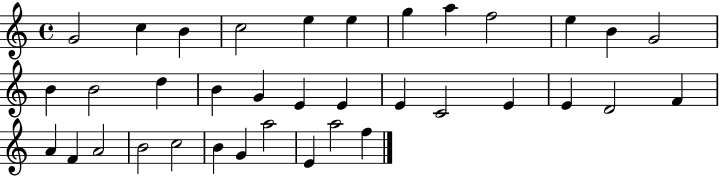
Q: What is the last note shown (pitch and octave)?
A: F5